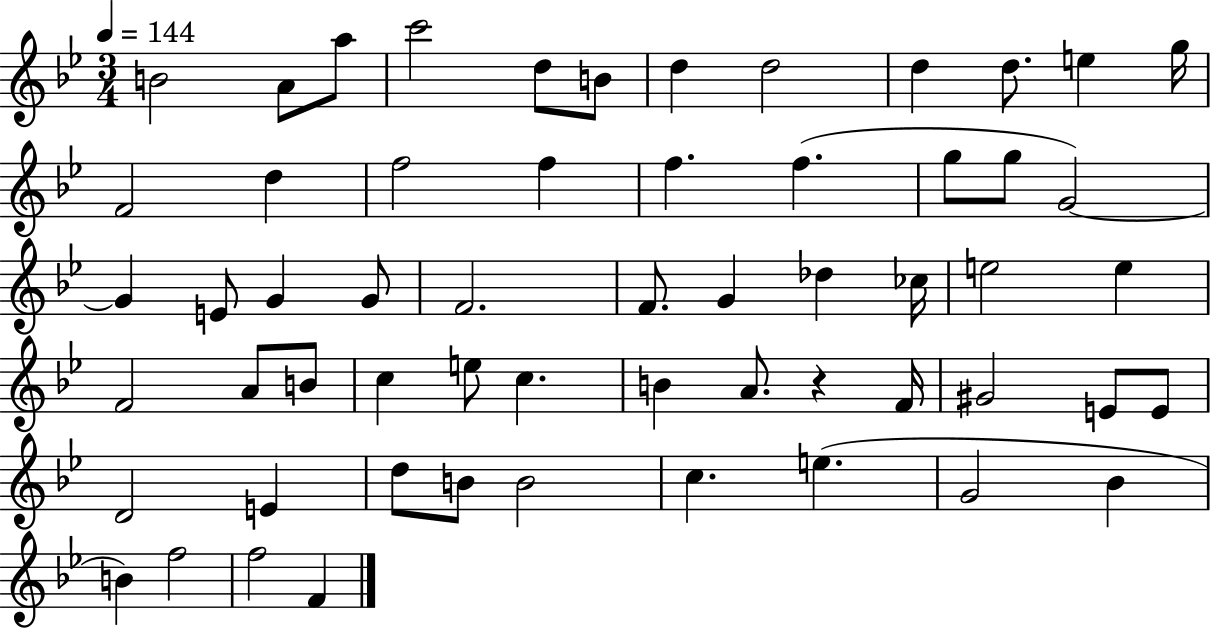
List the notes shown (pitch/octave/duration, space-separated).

B4/h A4/e A5/e C6/h D5/e B4/e D5/q D5/h D5/q D5/e. E5/q G5/s F4/h D5/q F5/h F5/q F5/q. F5/q. G5/e G5/e G4/h G4/q E4/e G4/q G4/e F4/h. F4/e. G4/q Db5/q Cb5/s E5/h E5/q F4/h A4/e B4/e C5/q E5/e C5/q. B4/q A4/e. R/q F4/s G#4/h E4/e E4/e D4/h E4/q D5/e B4/e B4/h C5/q. E5/q. G4/h Bb4/q B4/q F5/h F5/h F4/q